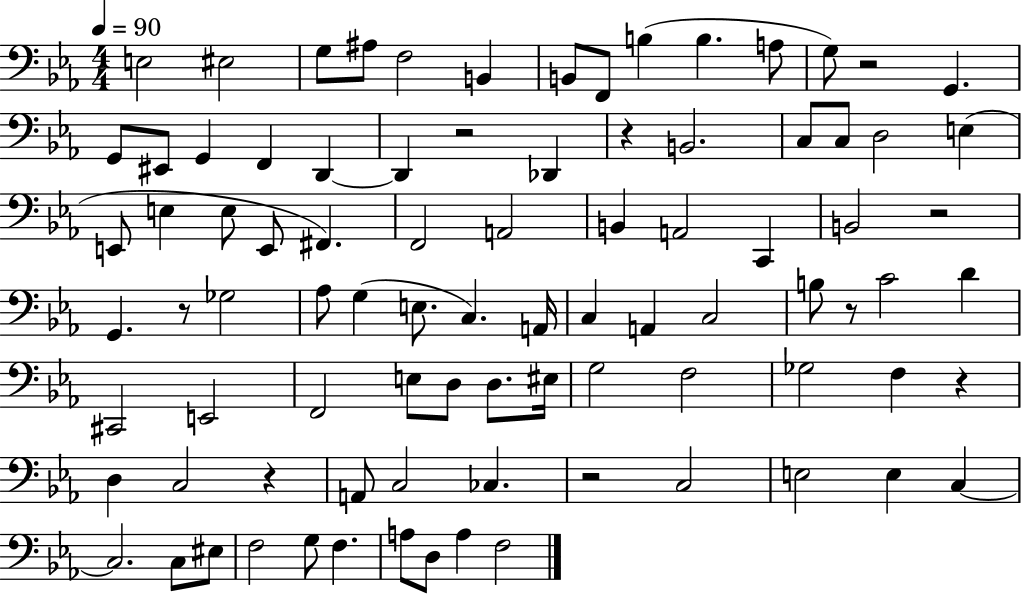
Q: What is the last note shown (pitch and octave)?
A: F3